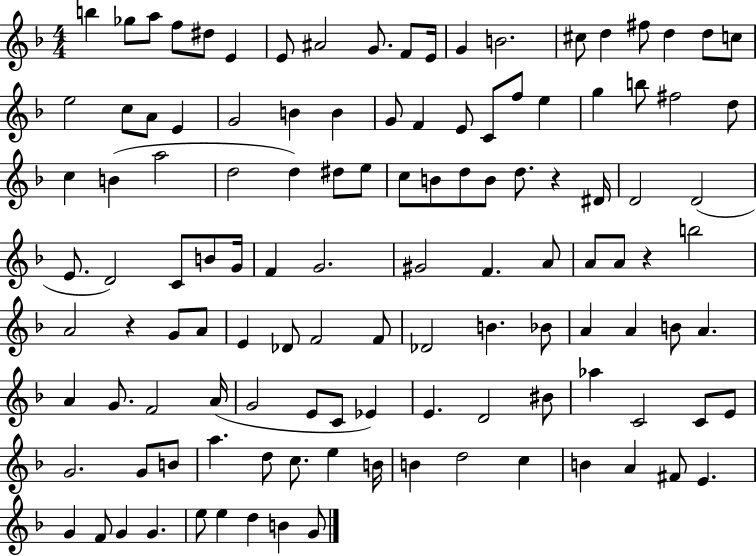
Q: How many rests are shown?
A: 3